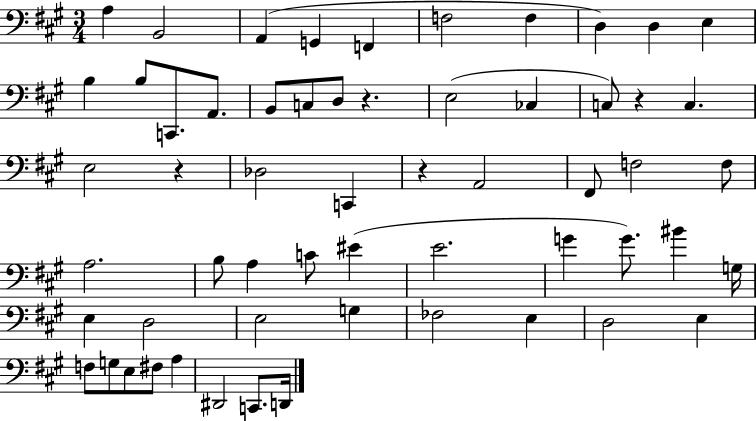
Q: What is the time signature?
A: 3/4